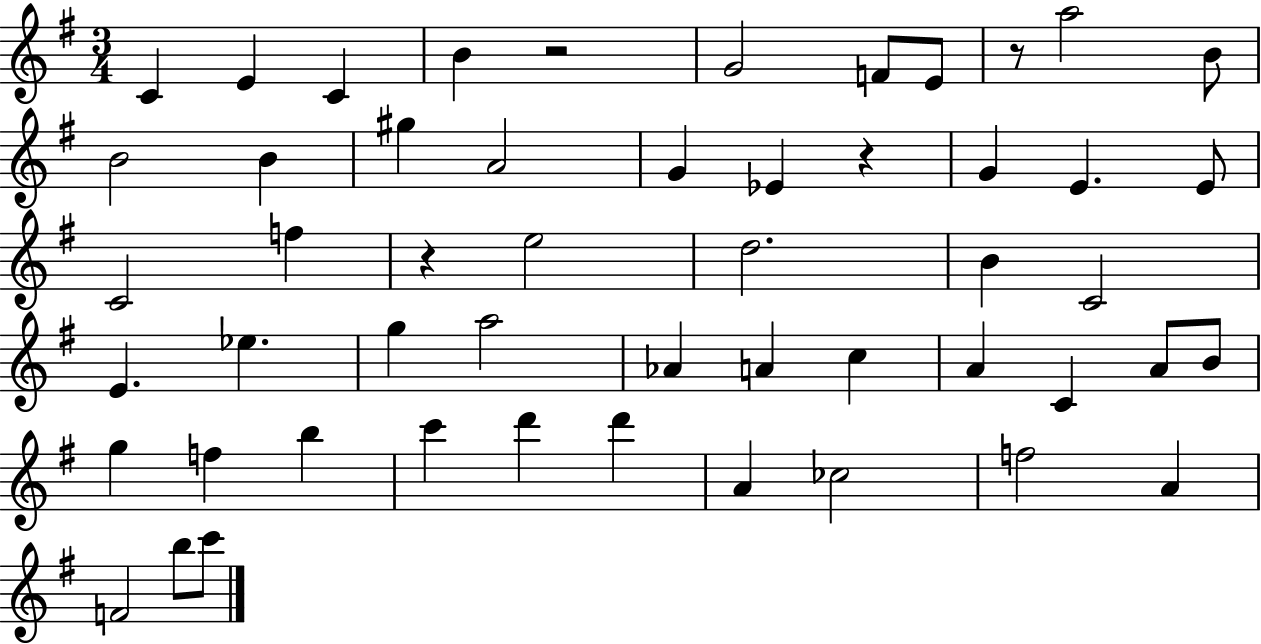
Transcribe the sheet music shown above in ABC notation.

X:1
T:
M:3/4
L:1/8
K:G
C2 E2 C2 | B2 z4 | G4 =F E | z a4 B |
B4 B2 | ^g2 A4 | G2 _E2 z2 | G2 E3 E |
C4 =f2 | z2 e4 | d6 | B2 C4 |
E3 _e3 | g2 a4 | _A2 =A2 c2 | A2 C2 A B |
g2 =f2 b2 | c'2 d'2 d'2 | A2 _c4 | =f4 A2 |
=F4 b c' |]